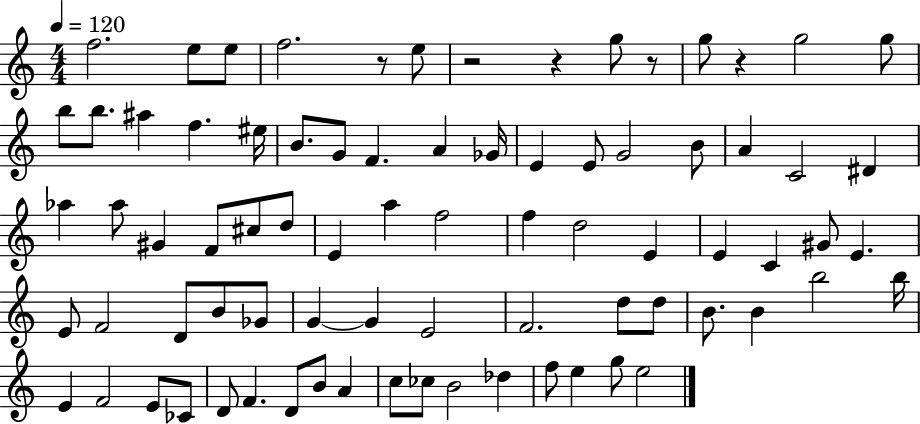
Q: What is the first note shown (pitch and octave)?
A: F5